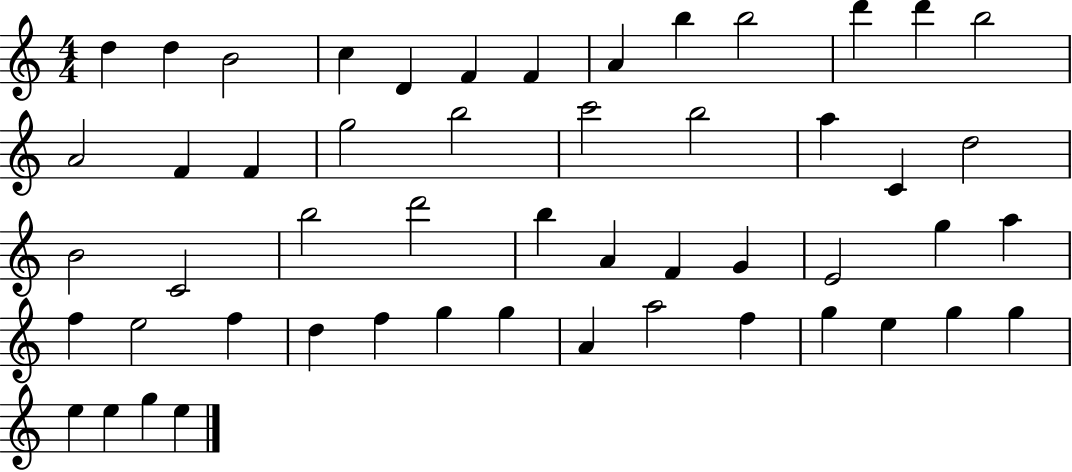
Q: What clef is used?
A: treble